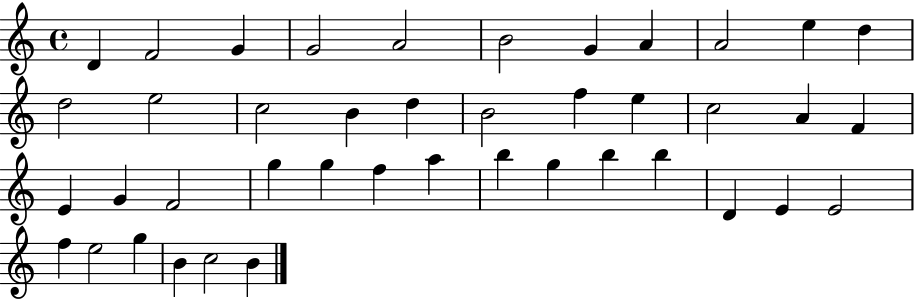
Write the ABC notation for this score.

X:1
T:
M:C
L:1/8
K:C
D2 F4 G2 | G4 A4 | B4 G2 A2 | A4 e2 d2 |
d4 e4 | c4 B2 d2 | B4 f2 e2 | c4 A2 F2 |
E2 G2 F4 | g2 g2 f2 a2 | b2 g2 b2 b2 | D2 E2 E4 |
f2 e4 g2 | B2 c4 B2 |]